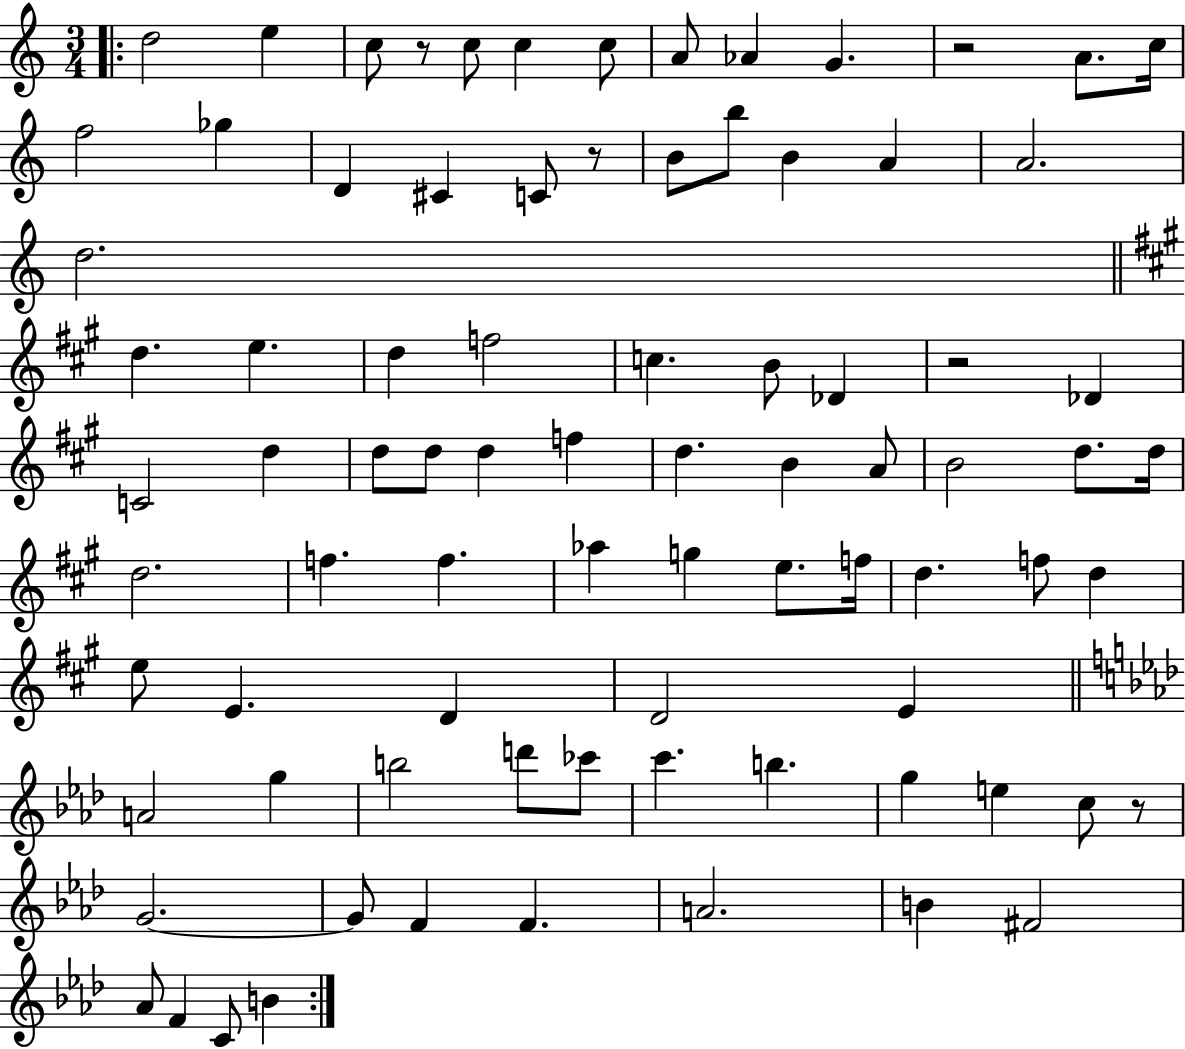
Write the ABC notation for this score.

X:1
T:
M:3/4
L:1/8
K:C
|: d4 e2 | c z c c2 c | A _A2 G3 | z4 A3/2 c/2 |
f4 _g2 | D2 ^C2 =C z | B b B2 A2 | A6 |
d6 ||
K:A
d3 e3 | d2 =f4 | =c3 B _D2 | z4 _D2 |
=C4 d2 | d d d2 =f2 | d3 B2 A | B4 d3/2 d/2 |
d6 | =f3 =f3 | _a2 =g2 e3/2 =f/2 | d3 =f d2 |
e E3 D2 | D4 E2 ||
K:Fm
=A4 g2 | =b4 =d' _c' | c'3 =b3 | g2 =e2 c z |
G6- | G F2 F3 | =A6 | =B2 ^F4 |
A F2 C =B2 :|